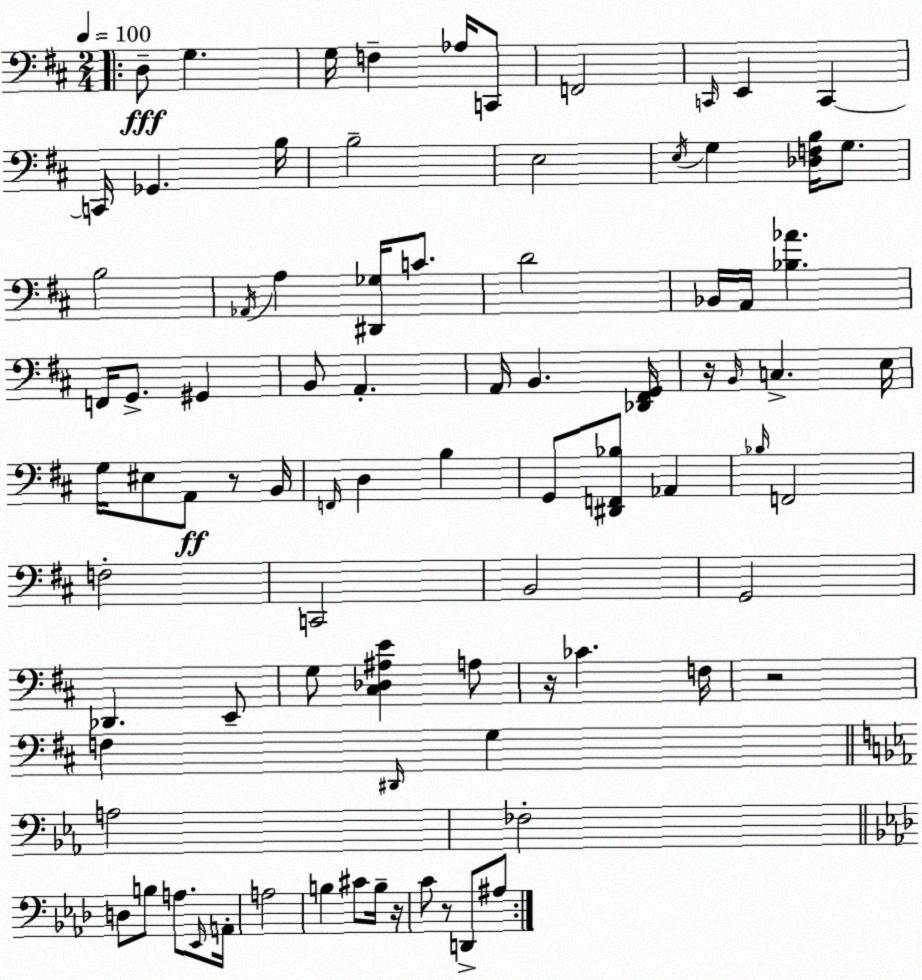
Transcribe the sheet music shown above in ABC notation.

X:1
T:
M:2/4
L:1/8
Q:1/4=100
K:D clef=bass
|: !fff!!tenuto!D, G,3 | G,/2 !tenuto!=F,2 _A,/2 =C,, | =F,,4 | {=C,,/2} E,,2 =C,,2- |
=C,,/2 _G,,3 B,/2 | !tenuto!B,4 | E,4 | {/E,/2} G,2 [_D,=F,B,]/2 G,3/2 |
B,4 | {/_A,,/2} =A,2 [^D,,_G,]/2 =C3/2 | D4 | _B,,/2 A,,/2 [_B,_A]3 |
=F,,/2 !accent!G,,3/2 ^G,,2 | B,, .A,,3 | A,,/2 B,,3 [_D,,F,,G,,]/2 | z/2 {B,,/2} !accent!=C,3 E,/2 |
G,/2 ^E, !ff!A,, z B,,/2 | {=F,,/2} D,2 B,2 | G,, [^D,,=F,,_B,] _A,,2 | {_B,/2} =F,,4 |
.=F,4 | =C,,4 | B,,4 | G,,4 |
_D,,3 !tenuto!E,, | G, [C,_D,^A,E]2 =A, | z/2 _C3 =F,/2 | z4 |
=F,2 {^D,,/2} G,2 ||
K:Eb clef=bass
=A,4 | ._F,4 ||
K:Ab clef=bass
=D, =B, =A,3/2 {E,,/2} .=A,,/2 | =A,4 | =B,2 ^C !tenuto!=B,/2 z/2 | C z !accent!=D,, ^A, :|